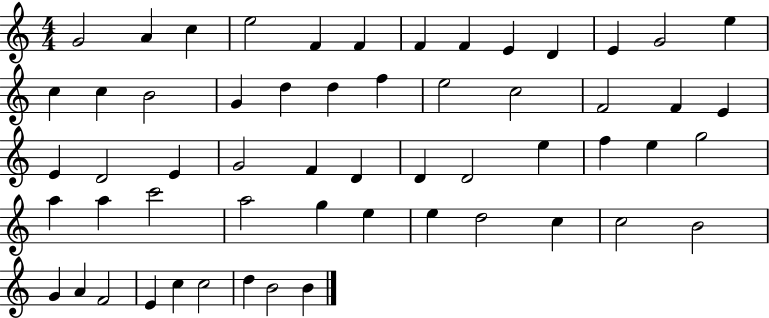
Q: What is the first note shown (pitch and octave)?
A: G4